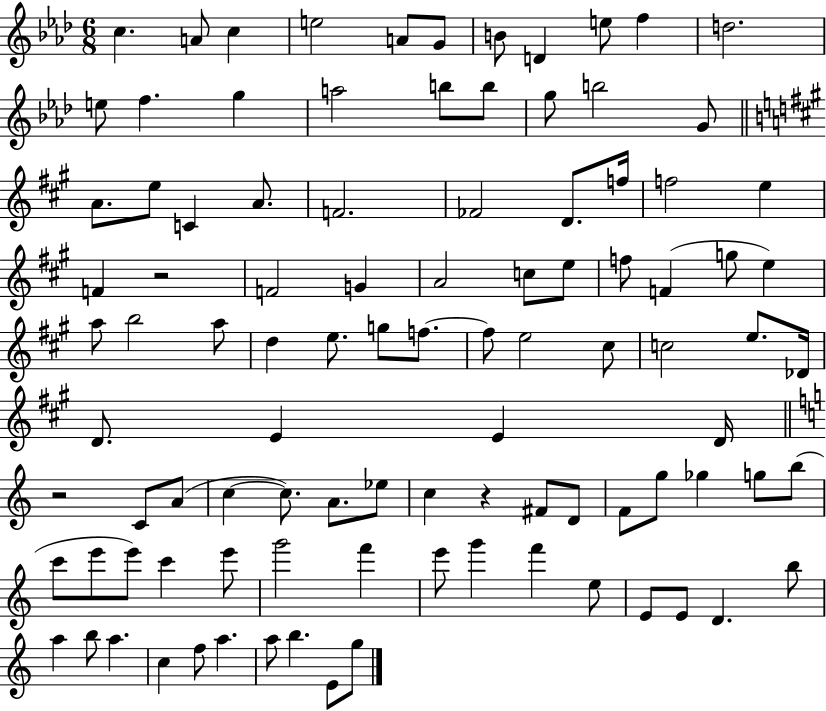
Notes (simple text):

C5/q. A4/e C5/q E5/h A4/e G4/e B4/e D4/q E5/e F5/q D5/h. E5/e F5/q. G5/q A5/h B5/e B5/e G5/e B5/h G4/e A4/e. E5/e C4/q A4/e. F4/h. Fb4/h D4/e. F5/s F5/h E5/q F4/q R/h F4/h G4/q A4/h C5/e E5/e F5/e F4/q G5/e E5/q A5/e B5/h A5/e D5/q E5/e. G5/e F5/e. F5/e E5/h C#5/e C5/h E5/e. Db4/s D4/e. E4/q E4/q D4/s R/h C4/e A4/e C5/q C5/e. A4/e. Eb5/e C5/q R/q F#4/e D4/e F4/e G5/e Gb5/q G5/e B5/e C6/e E6/e E6/e C6/q E6/e G6/h F6/q E6/e G6/q F6/q E5/e E4/e E4/e D4/q. B5/e A5/q B5/e A5/q. C5/q F5/e A5/q. A5/e B5/q. E4/e G5/e